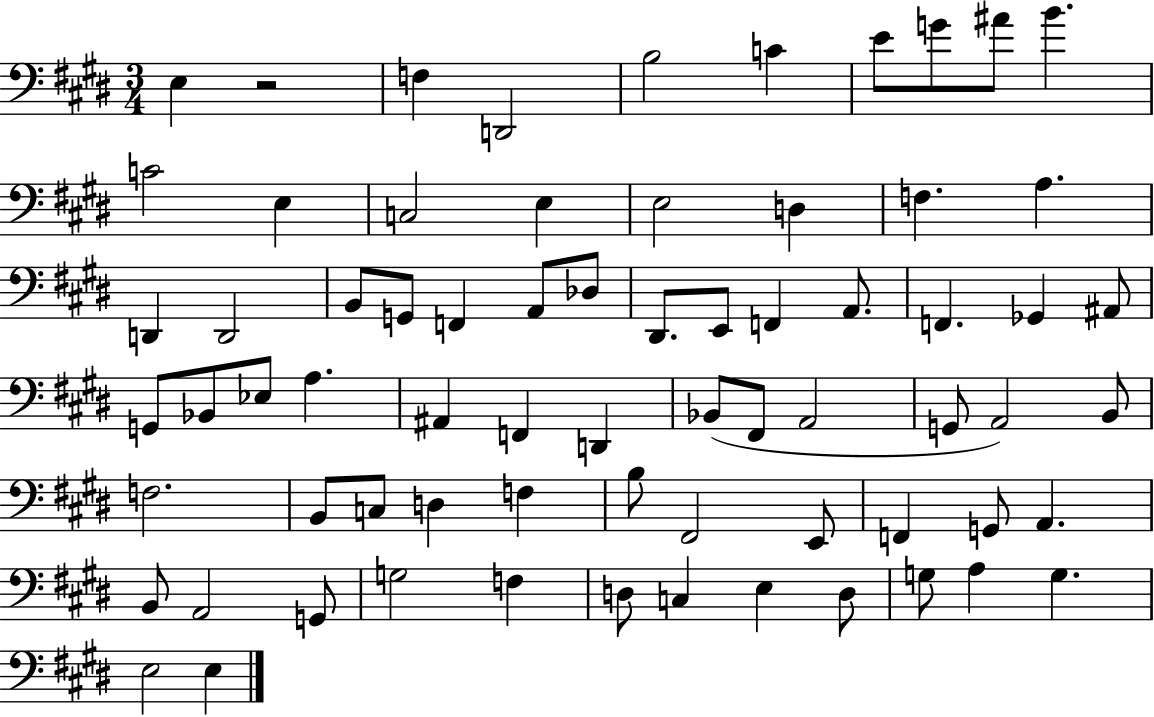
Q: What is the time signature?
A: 3/4